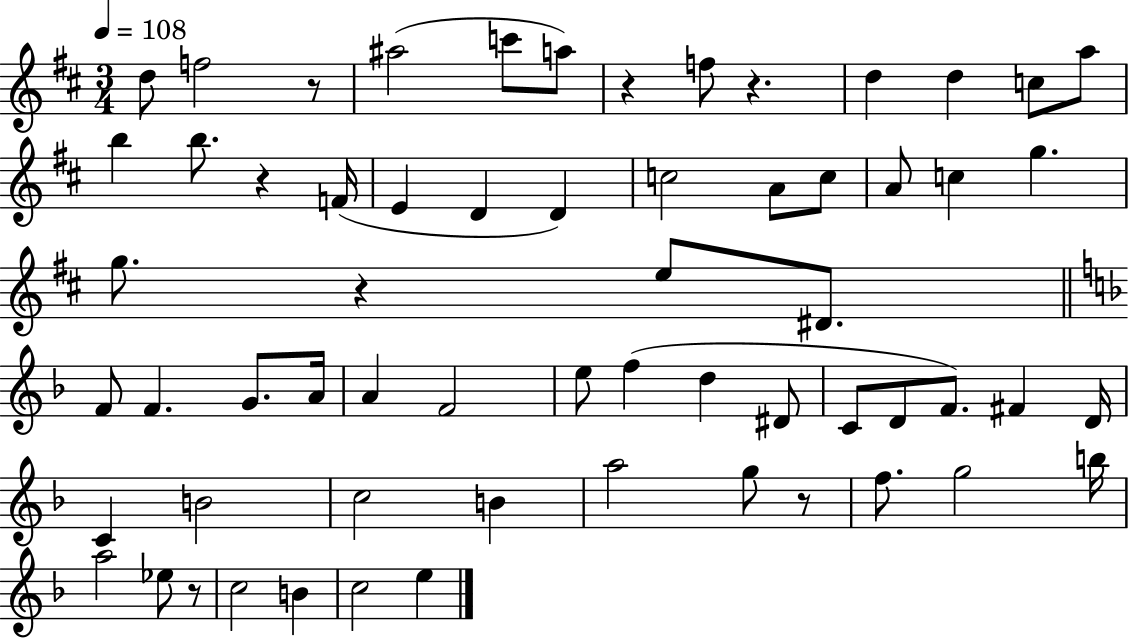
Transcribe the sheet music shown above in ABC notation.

X:1
T:
M:3/4
L:1/8
Q:1/4=108
K:D
d =f4 z | (^a4 =c' =a) | z2 =f z3 | d2 d2 =c a |
b2 b3/2 z2 (=F/2 | E2 D2 D2) | =c4 A =c | A =c2 g3 |
g3/2 z2 e ^D3/2 ||
K:Dm
F F3 G3/2 A/2 | A2 F4 | e (f2 d2 ^D | C D F3/2) ^F2 D/2 |
C2 =B4 | c4 =B2 | a4 g z | f3/2 g4 =b/2 |
a4 _e z | c4 =B2 | c4 e2 |]